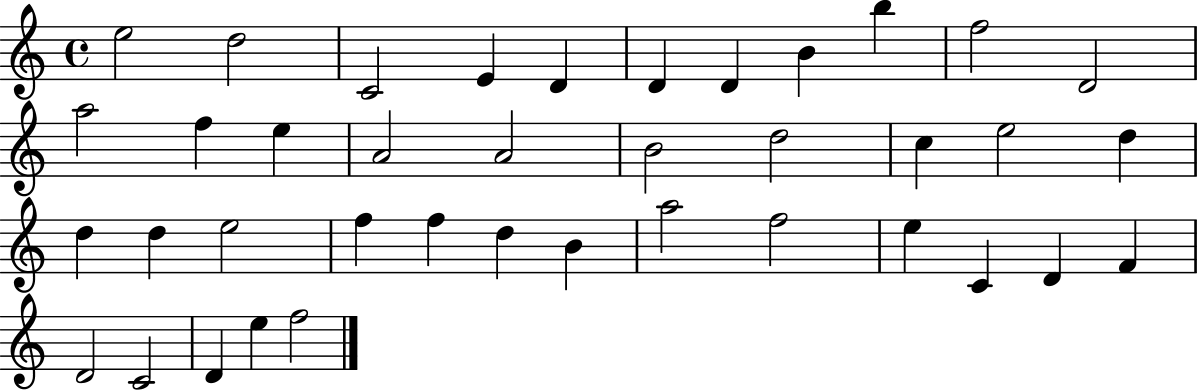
X:1
T:
M:C
L:1/8
K:C
e4 d4 | C4 E2 D2 | D2 D2 B2 b2 | f4 D4 |
a4 f2 e2 | A4 A4 | B4 d4 | c2 e4 d2 |
d2 d2 e4 | f2 f2 d2 B2 | a4 f4 | e2 C2 D2 F2 |
D4 C4 | D2 e2 f4 |]